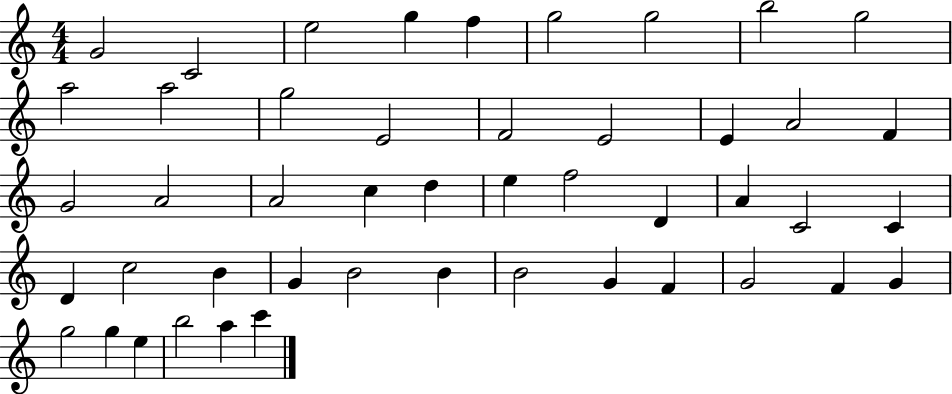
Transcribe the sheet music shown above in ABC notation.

X:1
T:
M:4/4
L:1/8
K:C
G4 C4 | e4 g2 f2 | g4 g4 | b4 g4 |
a4 a4 | g4 E4 | F4 E4 | E2 A4 F2 |
G4 A4 | A4 c2 d2 | e2 f4 D2 | A2 C4 C2 |
D2 c4 B2 | G2 B4 B2 | B4 G2 F2 | G4 F2 G2 |
g4 g2 e2 | b4 a2 c'2 |]